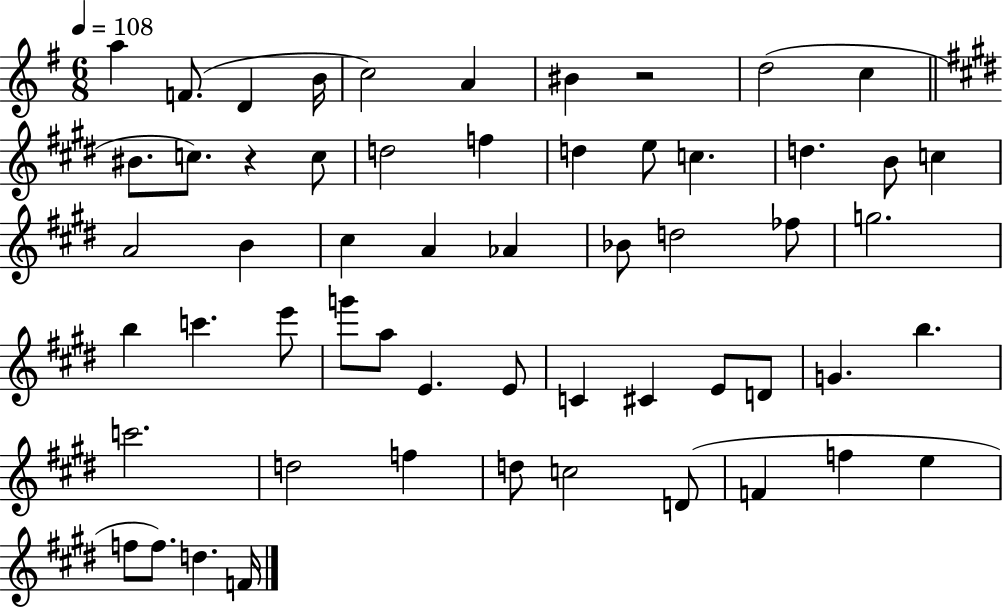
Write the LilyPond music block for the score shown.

{
  \clef treble
  \numericTimeSignature
  \time 6/8
  \key g \major
  \tempo 4 = 108
  a''4 f'8.( d'4 b'16 | c''2) a'4 | bis'4 r2 | d''2( c''4 | \break \bar "||" \break \key e \major bis'8. c''8.) r4 c''8 | d''2 f''4 | d''4 e''8 c''4. | d''4. b'8 c''4 | \break a'2 b'4 | cis''4 a'4 aes'4 | bes'8 d''2 fes''8 | g''2. | \break b''4 c'''4. e'''8 | g'''8 a''8 e'4. e'8 | c'4 cis'4 e'8 d'8 | g'4. b''4. | \break c'''2. | d''2 f''4 | d''8 c''2 d'8( | f'4 f''4 e''4 | \break f''8 f''8.) d''4. f'16 | \bar "|."
}